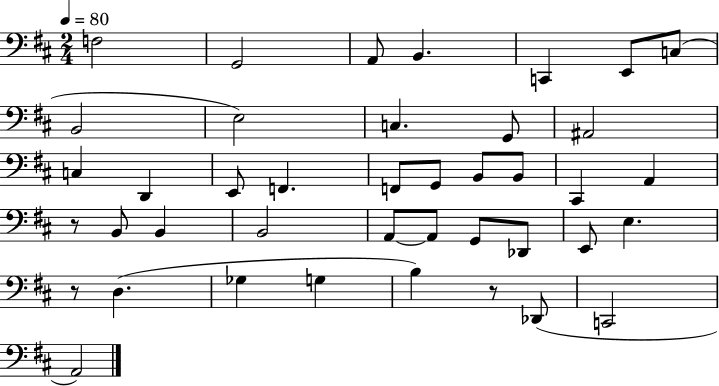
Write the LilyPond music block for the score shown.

{
  \clef bass
  \numericTimeSignature
  \time 2/4
  \key d \major
  \tempo 4 = 80
  f2 | g,2 | a,8 b,4. | c,4 e,8 c8( | \break b,2 | e2) | c4. g,8 | ais,2 | \break c4 d,4 | e,8 f,4. | f,8 g,8 b,8 b,8 | cis,4 a,4 | \break r8 b,8 b,4 | b,2 | a,8~ a,8 g,8 des,8 | e,8 e4. | \break r8 d4.( | ges4 g4 | b4) r8 des,8( | c,2 | \break a,2) | \bar "|."
}